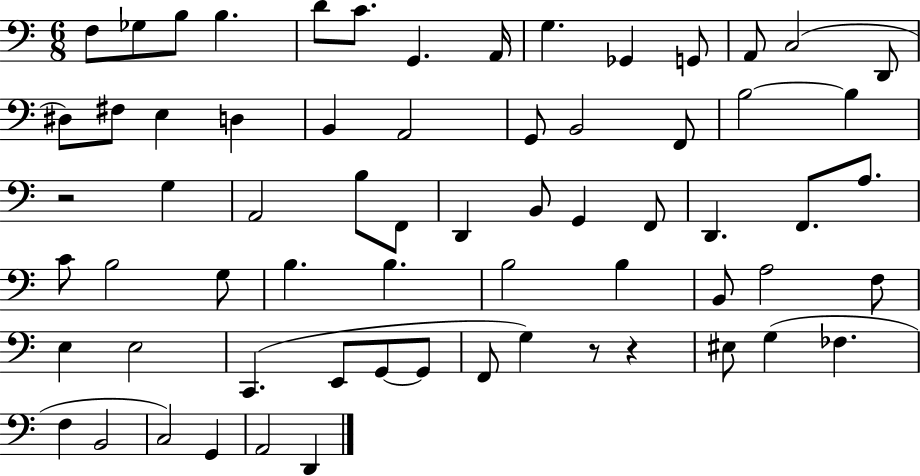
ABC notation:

X:1
T:
M:6/8
L:1/8
K:C clef=bass
F, _G, B, B,3 | D C3/2 G,,3 A,,/2 | G,3 _G,,2 =G,, | A,, (C,4 D,, |
^D,) ^F, E,2 =D,2 | B,,2 A,,4 | G,, B,,4 F,, | B,4- B,2 |
z4 G,2 | A,,4 B, F,, | D,,2 B,, G,,2 F,, | D,,3 F,,3/2 A,3/2 |
C B,4 G, | B,3 B,3 | B,4 B,2 | B,, A,4 F, |
E,2 E,4 | (C,,3 E,, G,,- G,, | F,, G,2) z z2 | ^E, (G,2 _F,3 |
F,2 B,,4 | C,4) G,,2 | A,,4 D,,2 |]